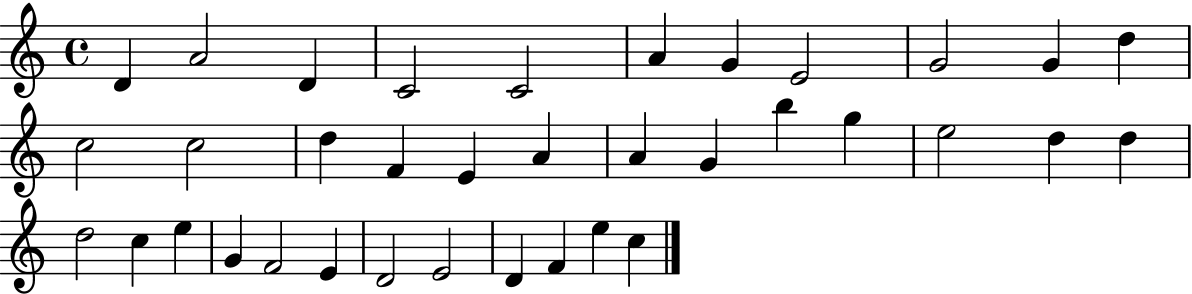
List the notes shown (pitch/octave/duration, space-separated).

D4/q A4/h D4/q C4/h C4/h A4/q G4/q E4/h G4/h G4/q D5/q C5/h C5/h D5/q F4/q E4/q A4/q A4/q G4/q B5/q G5/q E5/h D5/q D5/q D5/h C5/q E5/q G4/q F4/h E4/q D4/h E4/h D4/q F4/q E5/q C5/q